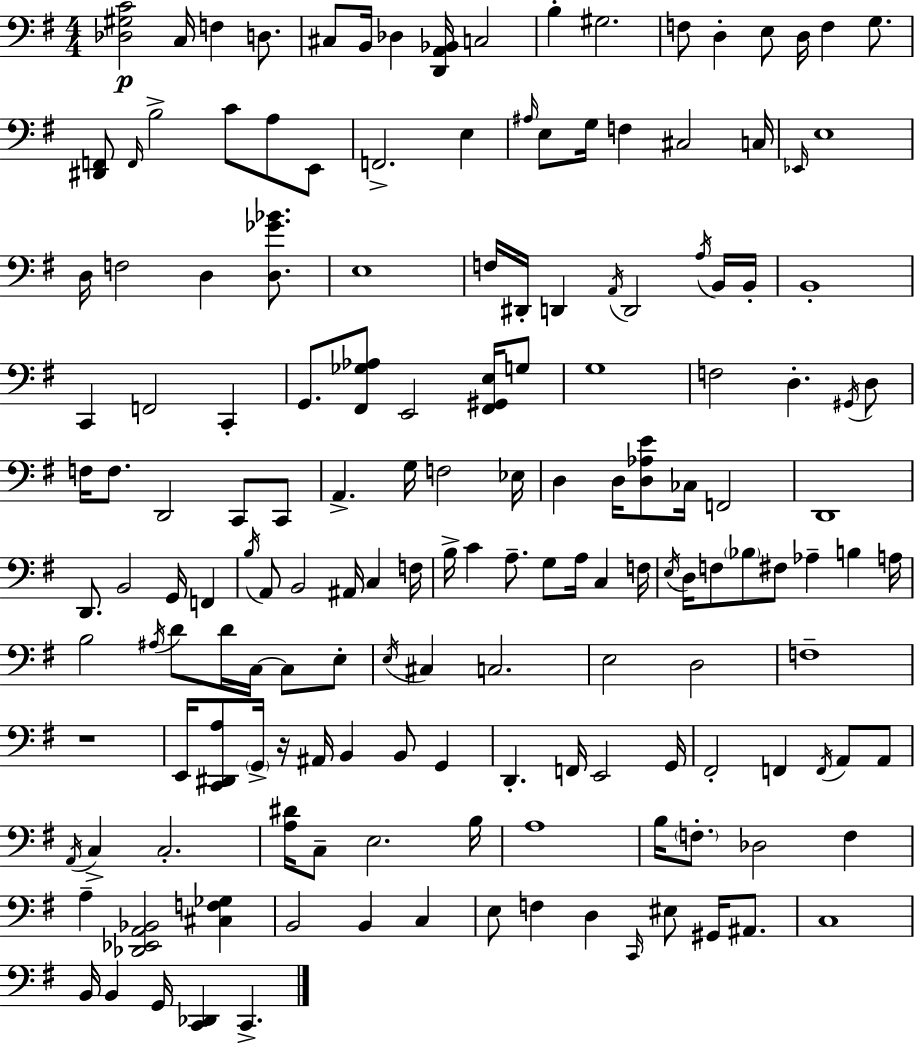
X:1
T:
M:4/4
L:1/8
K:Em clef=bass
!p![_D,^G,C]4 C,/2 =F,2 =D,3/2 | ^C, B,,/2 _D,2 [=D,,A,,_B,,]/2 =C,4 | .B,2 ^G,6 | =F, .D,2 E, D,/2 =F,2 G,3/2 |
[^D,,=F,,] {=F,,/2} !accent!B,4 C A, E,, | !accent!=F,,6 E,2 | {^A,/2} E, G,/2 =F,2 ^C,4 =C,/2 | {_E,,/2} =E,8 |
D,/2 =F,4 D,2 [D,_G_B]3/2 | E,8 | =F,/2 .^D,,/2 =D,,2 {/A,,/2} =D,,4 {/A,/2} B,,/2 .B,,/2 | .B,,8 |
C,,2 =F,,4 .C,,2 | G,,3/2 [F,,_G,_A,] E,,4 [F,,^G,,E,]/2 =G, | G,8 | =F,4 .D,3 {/^G,,/2} D, |
=F,/2 =F,3/2 D,,4 C,, C,, | !accent!A,,3 G,/2 =F,4 _E,/2 | D,2 D,/2 [D,_A,E] _C,/2 =F,,4 | D,,8 |
D,,3/2 B,,4 G,,/2 =F,,2 | {/B,/2} A,, B,,4 ^A,,/2 C,2 =F,/2 | !accent!B,/2 C2 !tenuto!A,3/2 G, A,/2 C,2 =F,/2 | {/E,/2} D,/2 =F, _B, ^F, !tenuto!_A,2 =B,2 =A,/2 |
B,4 {/^A,/2} D D/2 C,/2- C, .E, | {/E,/2} ^C,2 =C,6 | E,4 D,4 | !tenuto!=F,8 |
z8 | E,,/2 [C,,^D,,A,] !accent!G,,/2 z/2 ^A,,/2 B,,2 B,, G,,2 | .D,,3 =F,,/2 E,,4 G,,/2 | .F,,4 =F,,2 {/=F,,/2} A,, A,, |
{/A,,/2} !accent!C,2 .C,6 | [A,^D]/2 !tenuto!C, E,6 B,/2 | A,8 | B,/2 .=F,3/2 _D,4 =F,2 |
!tenuto!A,2 [_D,,_E,,A,,_B,,]4 [^C,=F,_G,]2 | B,,4 B,,2 C,2 | E, =F,2 D,2 {C,,/2} ^E, ^G,,/2 ^A,,3/2 | C,8 |
B,,/2 B,,2 G,,/2 [C,,_D,,]2 !accent!C,,3 |]